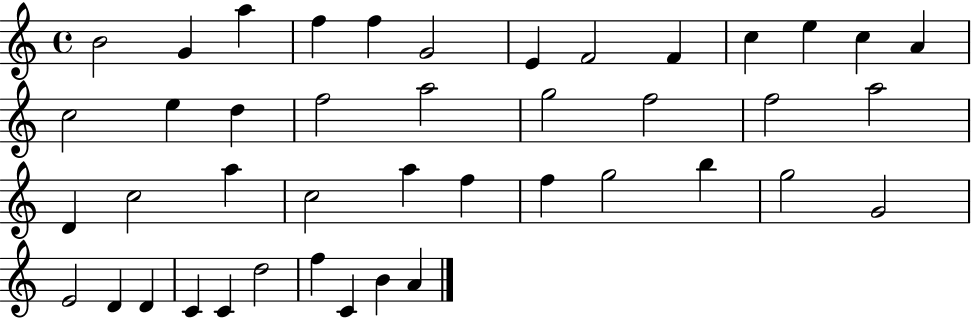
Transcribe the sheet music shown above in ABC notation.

X:1
T:
M:C
L:1/8
K:C
B4 G2 a2 | f2 f2 G4 | E2 F4 F2 | c2 e2 c2 A2 |
c4 e2 d2 | f4 a4 | g4 f4 | f4 a4 |
D2 c4 a2 | c4 a2 f2 | f2 g4 b2 | g4 G4 |
E4 D2 D2 | C2 C2 d4 | f2 C2 B2 A2 |]